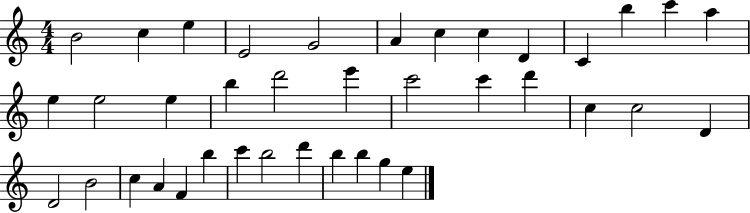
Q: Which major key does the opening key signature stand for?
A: C major